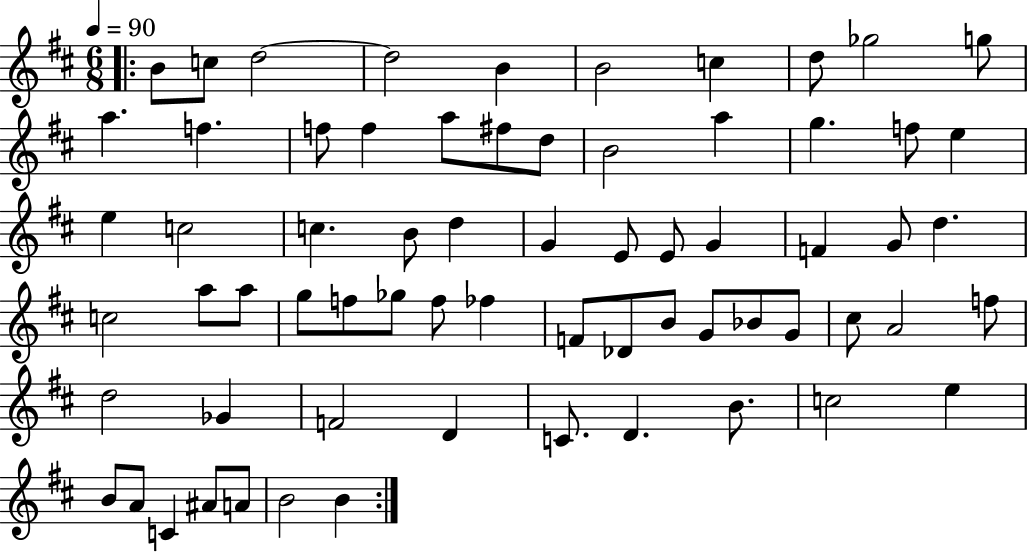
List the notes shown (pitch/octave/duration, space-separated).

B4/e C5/e D5/h D5/h B4/q B4/h C5/q D5/e Gb5/h G5/e A5/q. F5/q. F5/e F5/q A5/e F#5/e D5/e B4/h A5/q G5/q. F5/e E5/q E5/q C5/h C5/q. B4/e D5/q G4/q E4/e E4/e G4/q F4/q G4/e D5/q. C5/h A5/e A5/e G5/e F5/e Gb5/e F5/e Fb5/q F4/e Db4/e B4/e G4/e Bb4/e G4/e C#5/e A4/h F5/e D5/h Gb4/q F4/h D4/q C4/e. D4/q. B4/e. C5/h E5/q B4/e A4/e C4/q A#4/e A4/e B4/h B4/q